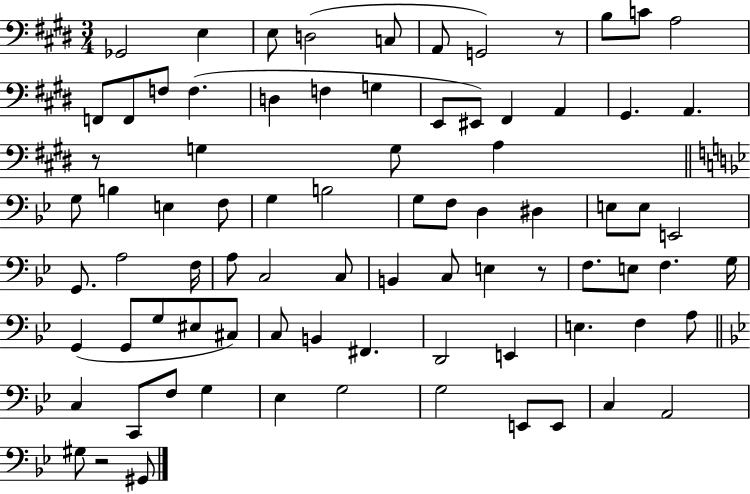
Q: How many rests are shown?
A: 4